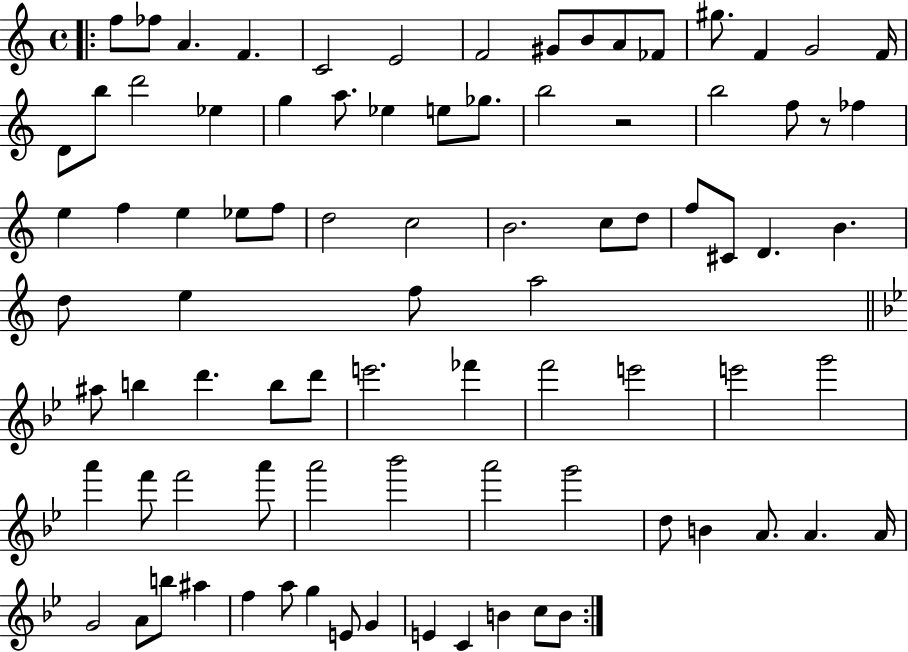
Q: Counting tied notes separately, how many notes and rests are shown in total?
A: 86